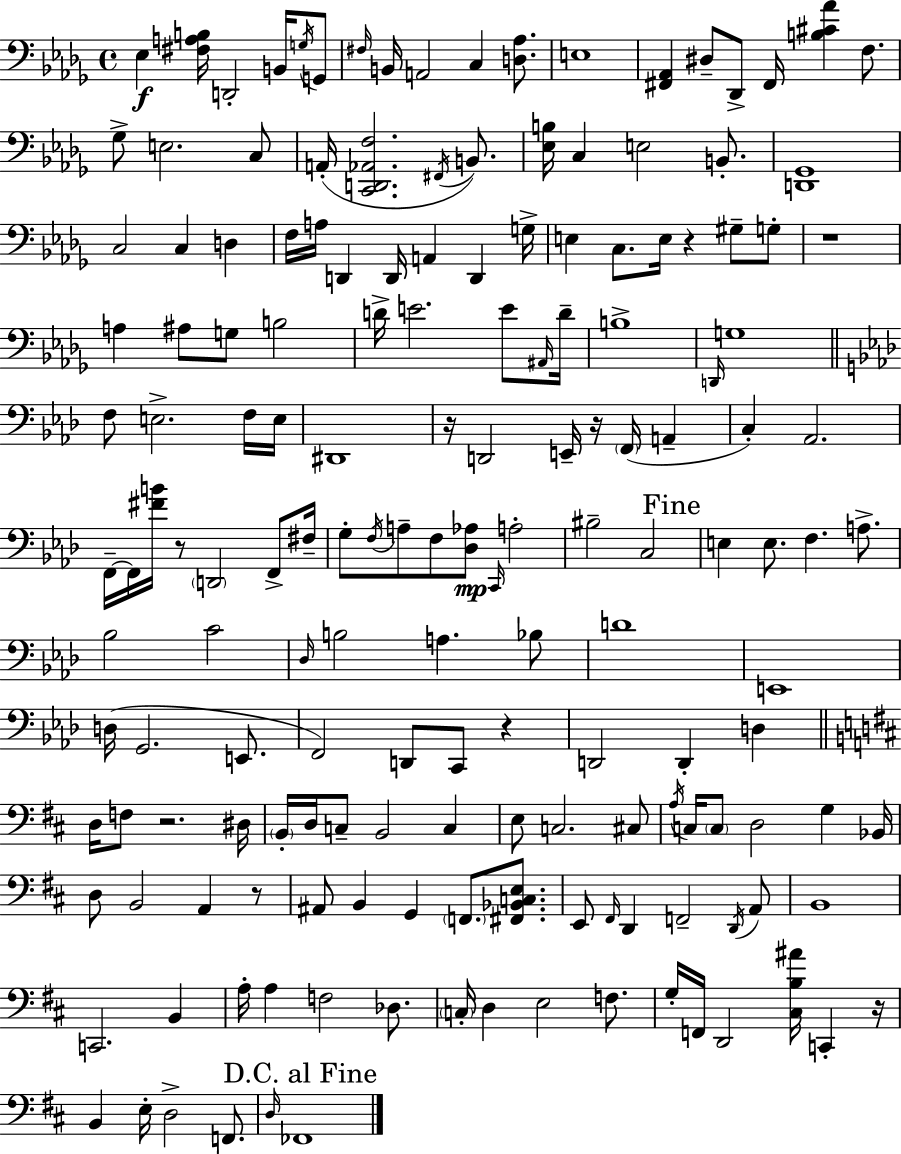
X:1
T:
M:C
L:1/8
K:Bbm clef=bass
!f!E,2 [^F,=A,=B,]/2 .=D,,4 =B,,/2 {/=G,/2} =G,, | {^F,/2} =B,,/2 =A,,4 C,2 [=D,_A,]3/2 | =E,8 | [^F,,A,,]2 !tenuto!^D, !accent!_D,, ^F,,/2 [=B,^CA]2 =F,3/2 |
!accent!G, =E,6 C, | (.=A,,/2 [C,,=D,,_A,,F,]6 {/^F,,/2} =B,,3/2) | [E,=B,]/2 C,2 =E,4 .=B,,3/2 | [=D,,G,,]8 |
C,4 C,2 =D,2 | F,/2 =A,/2 =D,,2 =D,,/2 =A,,2 =D,,2 !accent!=G,/2 | =E,2 C,3/2 =E,/2 z2 !tenuto!^G, .=G, | z8 |
=A,2 ^A, =G, =B,4 | !accent!=D/2 =E6 =E {^A,,/2} !tenuto!=D/2 | !accent!=B,8 | {=D,,/2} =G,8 ||
K:Ab clef=bass
F, !accent!=E,6 F,/2 =E,/2 | ^D,,8 | z/2 =D,,4 !tenuto!=E,,/2 z/2 (F,,/2 !tenuto!=A,,2 | .C,2) A,,6 |
!tenuto!F,,/2- F,,/2 [^F=B]/2 z =D,,4 !accent!=F,, !tenuto!^F,/2 | .G, {/F,/2} !tenuto!=A, F, !mp![D,_A,] {C,,/2} .=A,4 | !tenuto!^B,4 C,4 "^Fine"| =E,2 =E,3/2 F,3 !accent!=A,3/2 |
B,4 C4 | {D,/2} =B,4 =A,3 _B, | =D8 | =E,,8 |
(=D,/2 G,,6 =E,,3/2 | F,,4) =D,, C,, z2 | =D,,4 .=D,,2 =D,2 ||
K:Bm clef=bass
D,/2 =F, z6 ^D,/2 | .B,,/2 D,/2 !tenuto!=C, B,,4 =C,2 | E, =C,6 ^C, | {/A,/2} =C,/2 =C, D,4 G,2 _B,,/2 |
D, B,,4 A,,2 z | ^A,, B,,2 G,,2 =F,,3/2 [^F,,_B,,=C,E,]3/2 | E,, {F,,/2} D,,2 !tenuto!=F,,4 {/D,,/2} A,, | B,,8 |
=C,,6 B,,2 | .A,/2 A,2 =F,4 _D,3/2 | .=C,/2 D,2 E,4 =F,3/2 | .G,/2 =F,,/2 D,,4 [C,B,^A]/2 .=C,,2 z/2 |
B,,2 .E,/2 !accent!D,4 =F,,3/2 | {D,/2} _F,,8 "^D.C. al Fine"|]